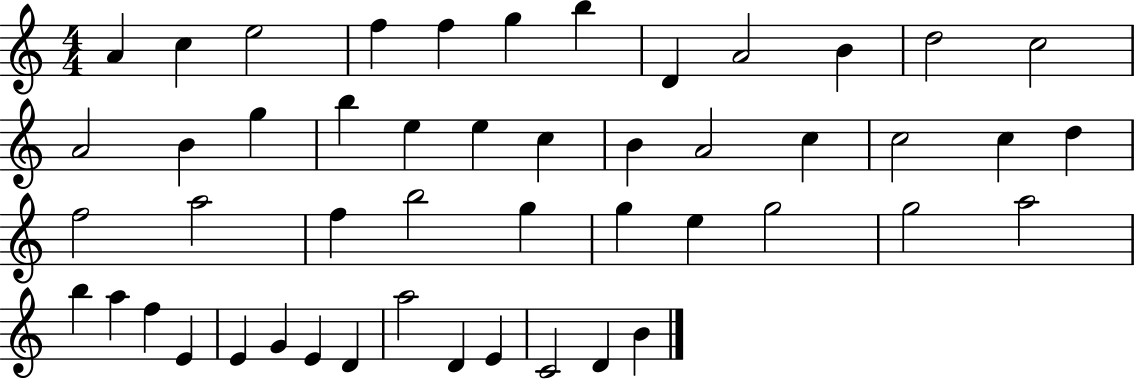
{
  \clef treble
  \numericTimeSignature
  \time 4/4
  \key c \major
  a'4 c''4 e''2 | f''4 f''4 g''4 b''4 | d'4 a'2 b'4 | d''2 c''2 | \break a'2 b'4 g''4 | b''4 e''4 e''4 c''4 | b'4 a'2 c''4 | c''2 c''4 d''4 | \break f''2 a''2 | f''4 b''2 g''4 | g''4 e''4 g''2 | g''2 a''2 | \break b''4 a''4 f''4 e'4 | e'4 g'4 e'4 d'4 | a''2 d'4 e'4 | c'2 d'4 b'4 | \break \bar "|."
}